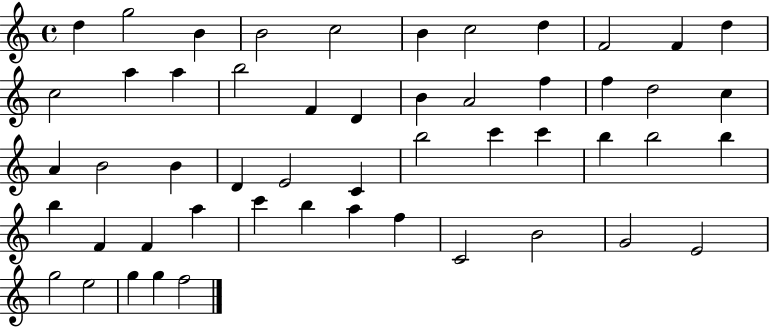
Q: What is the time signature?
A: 4/4